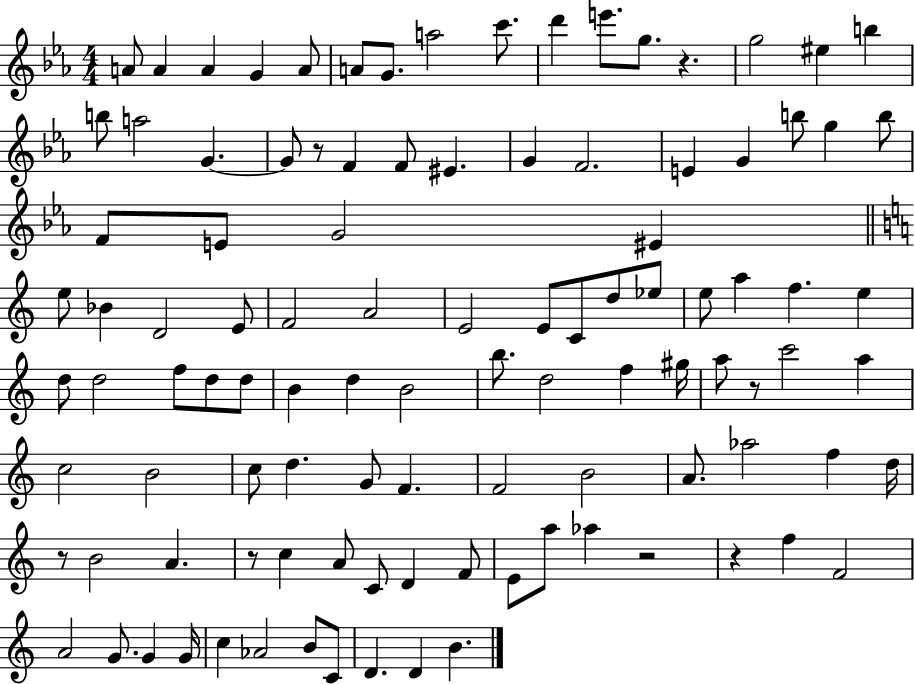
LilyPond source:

{
  \clef treble
  \numericTimeSignature
  \time 4/4
  \key ees \major
  a'8 a'4 a'4 g'4 a'8 | a'8 g'8. a''2 c'''8. | d'''4 e'''8. g''8. r4. | g''2 eis''4 b''4 | \break b''8 a''2 g'4.~ | g'8 r8 f'4 f'8 eis'4. | g'4 f'2. | e'4 g'4 b''8 g''4 b''8 | \break f'8 e'8 g'2 eis'4 | \bar "||" \break \key c \major e''8 bes'4 d'2 e'8 | f'2 a'2 | e'2 e'8 c'8 d''8 ees''8 | e''8 a''4 f''4. e''4 | \break d''8 d''2 f''8 d''8 d''8 | b'4 d''4 b'2 | b''8. d''2 f''4 gis''16 | a''8 r8 c'''2 a''4 | \break c''2 b'2 | c''8 d''4. g'8 f'4. | f'2 b'2 | a'8. aes''2 f''4 d''16 | \break r8 b'2 a'4. | r8 c''4 a'8 c'8 d'4 f'8 | e'8 a''8 aes''4 r2 | r4 f''4 f'2 | \break a'2 g'8. g'4 g'16 | c''4 aes'2 b'8 c'8 | d'4. d'4 b'4. | \bar "|."
}